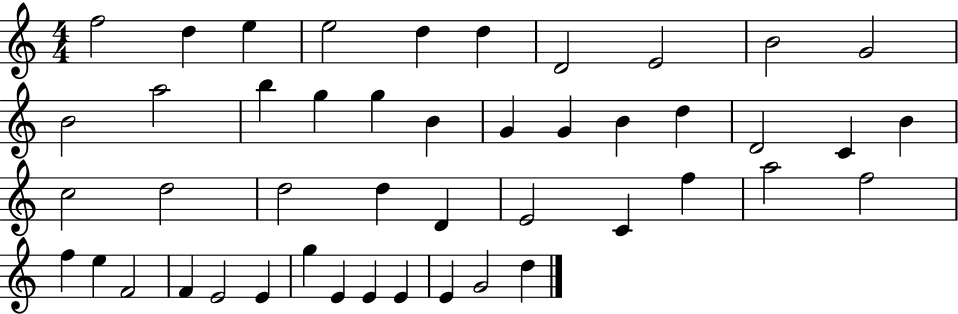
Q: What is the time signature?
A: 4/4